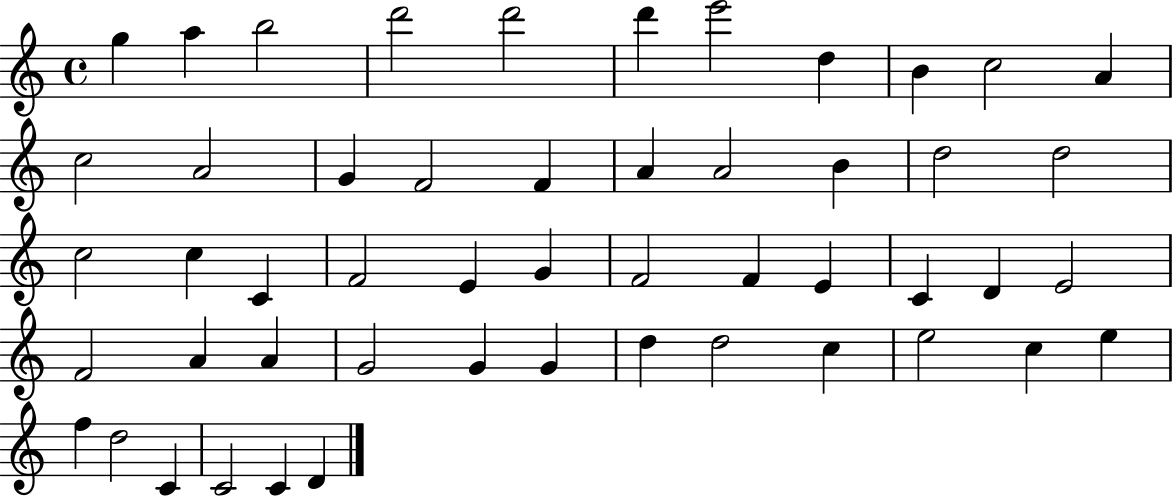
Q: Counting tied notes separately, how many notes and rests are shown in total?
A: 51